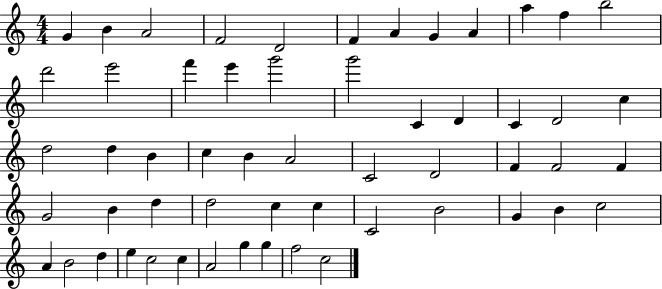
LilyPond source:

{
  \clef treble
  \numericTimeSignature
  \time 4/4
  \key c \major
  g'4 b'4 a'2 | f'2 d'2 | f'4 a'4 g'4 a'4 | a''4 f''4 b''2 | \break d'''2 e'''2 | f'''4 e'''4 g'''2 | g'''2 c'4 d'4 | c'4 d'2 c''4 | \break d''2 d''4 b'4 | c''4 b'4 a'2 | c'2 d'2 | f'4 f'2 f'4 | \break g'2 b'4 d''4 | d''2 c''4 c''4 | c'2 b'2 | g'4 b'4 c''2 | \break a'4 b'2 d''4 | e''4 c''2 c''4 | a'2 g''4 g''4 | f''2 c''2 | \break \bar "|."
}